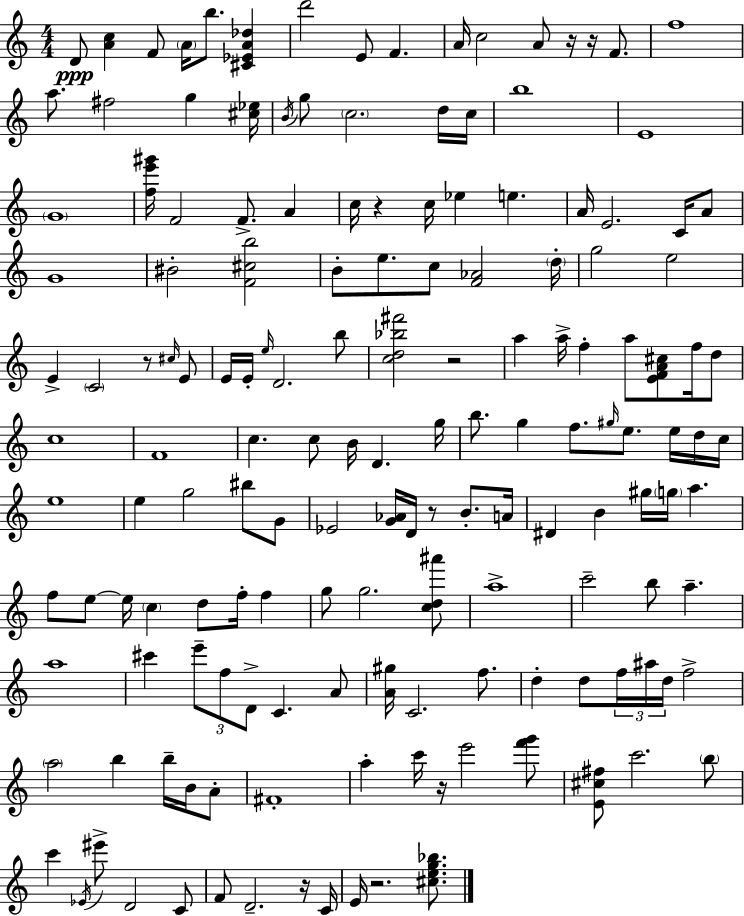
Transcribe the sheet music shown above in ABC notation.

X:1
T:
M:4/4
L:1/8
K:Am
!ppp!D [Ac]2 F A/2 b3/2 [^C_EA_d]2 | d'4 E F3 | A/2 c4 A z/2 z/2 F3/2 | f8 |
a3/2 ^f4 g2 [^c_e]/2 | {/B/2} g c6 d/2 c/2 | b8 | E8 |
G8 | [fe'^g']/2 F4 !accent!F3/2 A2 | c/2 z2 c/2 _e2 =e3 | A/2 E6 C/2 A |
G8 | .^B4 [F^c=b]4 | .B e3/2 c [F_A]4 .d/2 | g4 e4 |
!accent!E2 C4 z {^c/2} E | E/2 .E/2 {e/2} D6 b | [cd_b^f']4 z4 | a2 !accent!a/2 .f2 a [EFA^c] f/2 d |
c8 | F8 | c3 c B/2 D3 g/2 | b3/2 g2 f3/2 {^g/2} e3/2 e/2 d/2 c/2 |
e8 | e2 g4 ^b G | _E4 [G_A]/2 D/2 z .B3/2 =A/2 | ^D2 B2 ^g/2 =g/2 a3 |
f e- e/2 c2 d .f/2 f2 | g g6 [cd^a'] | !accent!a8 | !tenuto!c'4 b !tenuto!a3 |
a8 | ^c'2 (3!tenuto!e' f !accent!D =C3 A | [A^g]/2 C6 f3/2 | .d2 d (3f/2 ^a/2 d/2 !accent!f4 |
a4 b2 !tenuto!b/2 B/2 .A | .^F8 | .a2 c'/2 z/2 e'4 [f'g'] | [E^c^f] =c'6 b |
c'2 {/_E/2} !accent!^e' D4 C | F !tenuto!D6 z/2 C/2 | E/2 z6 [^ceg_b]3/2 |]